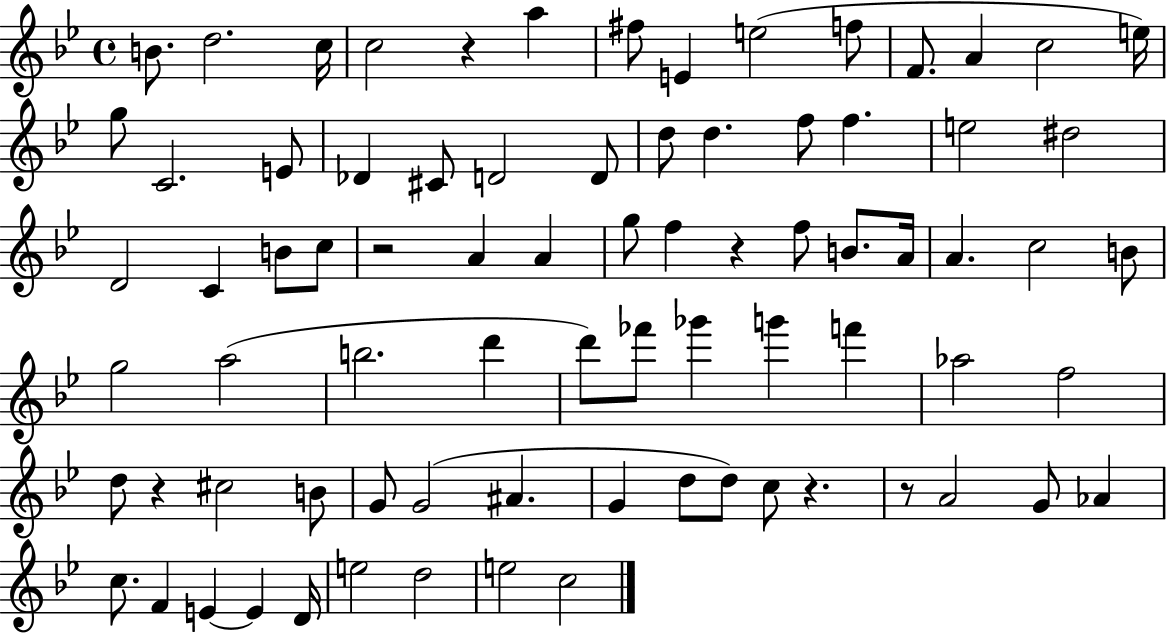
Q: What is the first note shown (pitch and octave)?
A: B4